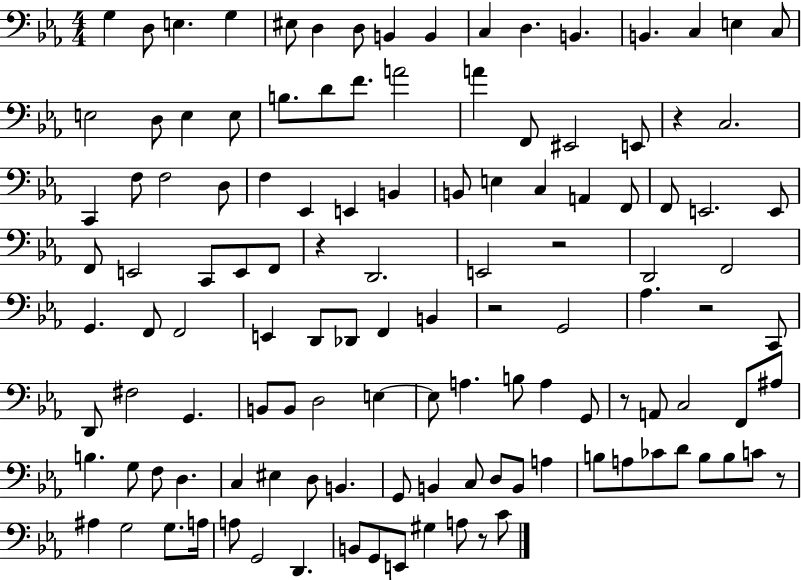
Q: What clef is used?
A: bass